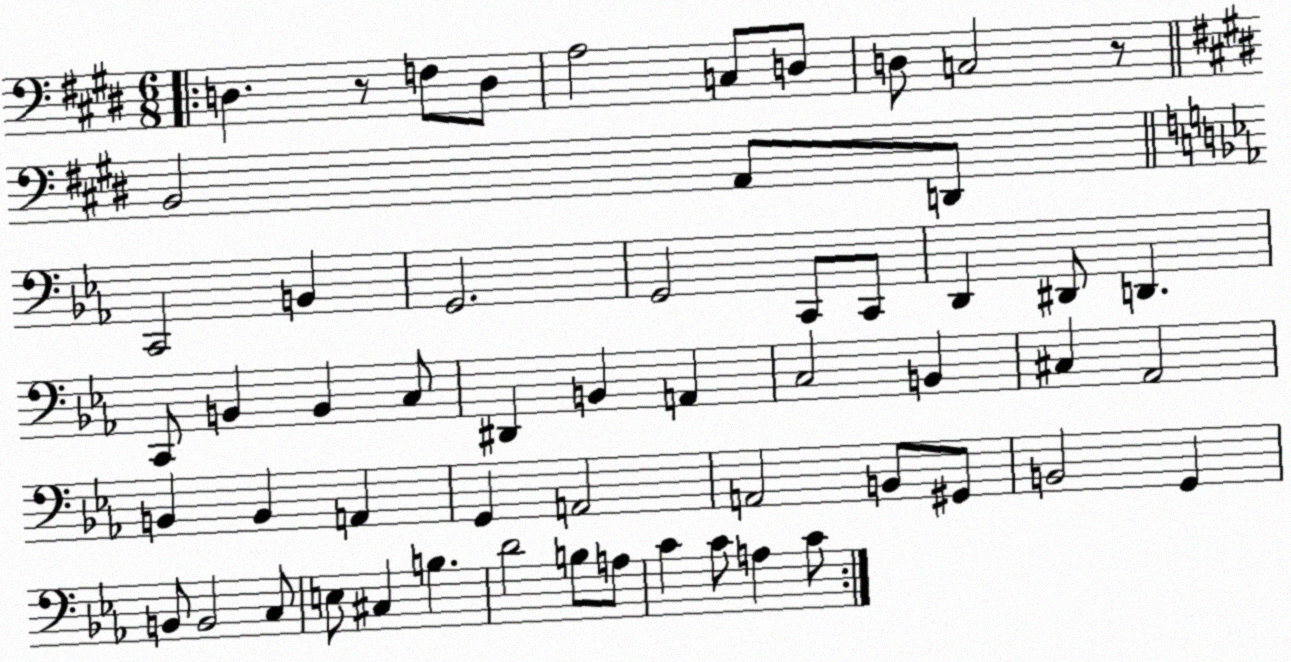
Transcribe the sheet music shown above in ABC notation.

X:1
T:
M:6/8
L:1/8
K:E clef=bass
|: =D,3 z =F, =D, | A,4 =C, =D, | =D, =C,4 z ||
K:E clef=bass
B,,4 A,, =D,, ||
K:Eb clef=bass
C,,4 =B,,2 | G,,6 | G,,4 C,, C,, | D,,2 ^D,, =D,,3 |
C,, =B,,2 =B,,2 C, | ^D,,2 =B,,2 =A,,2 | C,4 =B,,2 | ^C,2 A,,4 |
=B,,2 =B,,2 =A,,2 | G,,2 =A,,4 | =A,,4 =B,, ^G,, | =B,,4 G,,2 |
=B,, =B,,4 C, | =E, ^C,2 =B,3 | D4 =B, =A, | C2 C =A,2 C :|